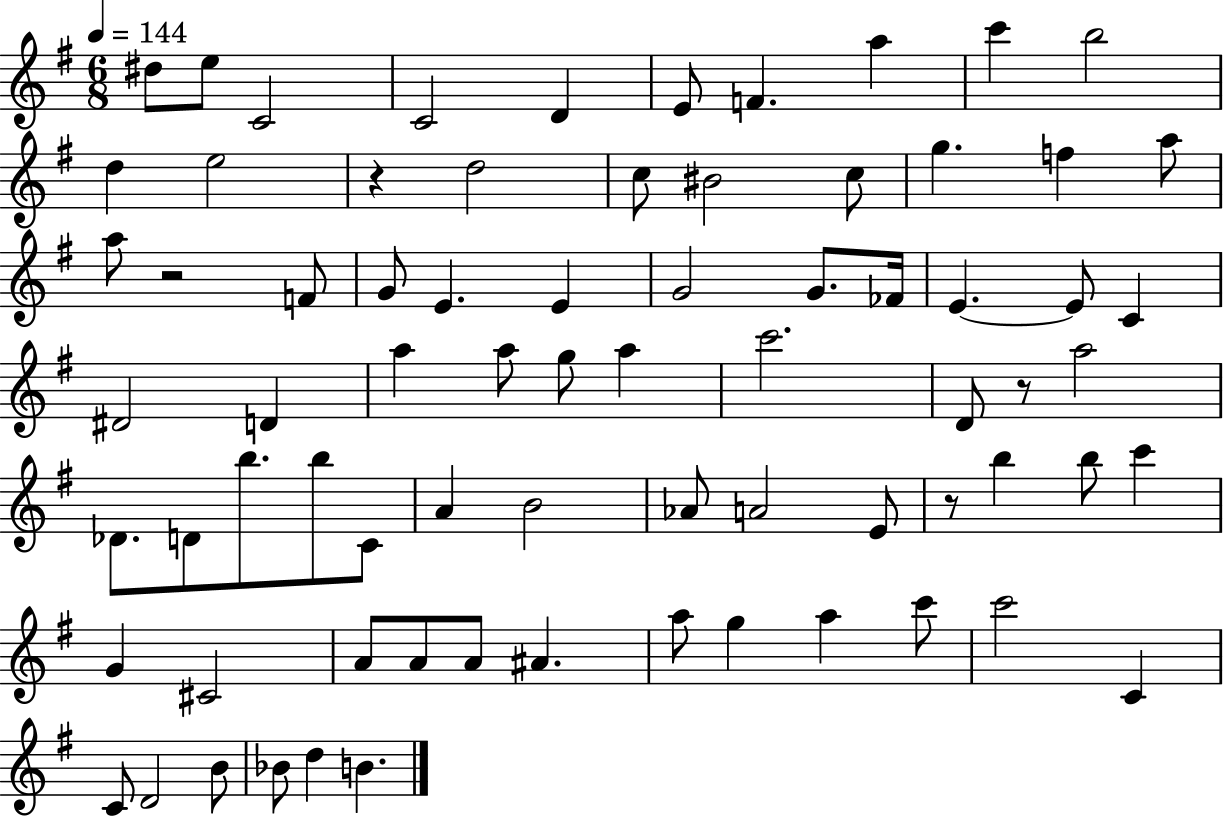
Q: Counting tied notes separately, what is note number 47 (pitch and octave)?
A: Ab4